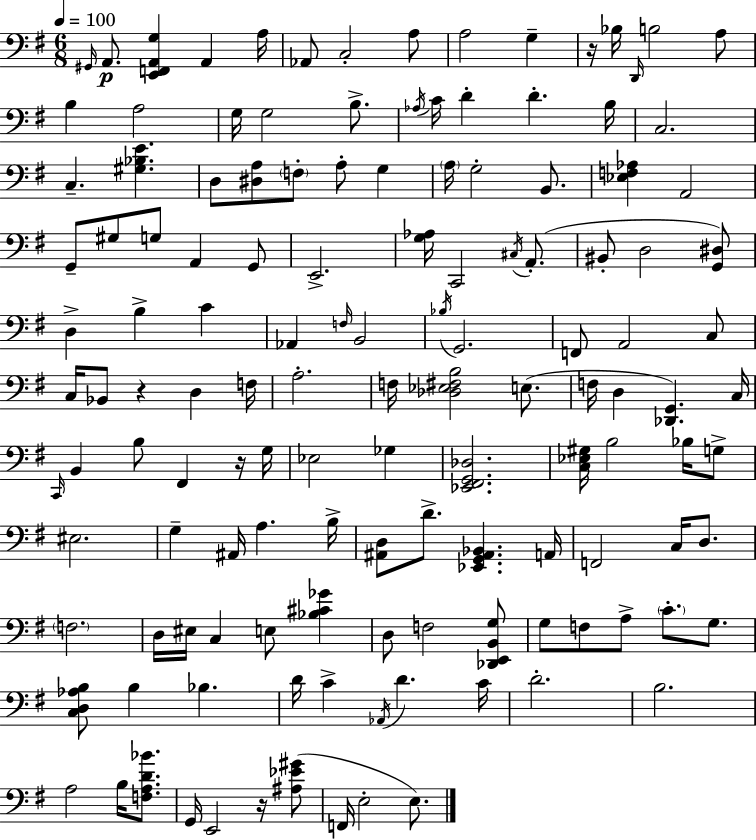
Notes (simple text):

{G#2/s} A2/e. [E2,F2,A2,G3]/q A2/q A3/s Ab2/e C3/h A3/e A3/h G3/q R/s Bb3/s {D2/s} B3/h A3/e B3/q A3/h G3/s G3/h B3/e. {Ab3/s} C4/s D4/q D4/q. B3/s C3/h. C3/q. [G#3,Bb3,E4]/q. D3/e [D#3,A3]/e F3/e A3/e G3/q A3/s G3/h B2/e. [Eb3,F3,Ab3]/q A2/h G2/e G#3/e G3/e A2/q G2/e E2/h. [G3,Ab3]/s C2/h {C#3/s} A2/e. B#2/e D3/h [G2,D#3]/e D3/q B3/q C4/q Ab2/q {F3/s} B2/h {Bb3/s} G2/h. F2/e A2/h C3/e C3/s Bb2/e R/q D3/q F3/s A3/h. F3/s [Db3,Eb3,F#3,B3]/h E3/e. F3/s D3/q [Db2,G2]/q. C3/s {C2/s} B2/q B3/e F#2/q R/s G3/s Eb3/h Gb3/q [Eb2,F#2,G2,Db3]/h. [C3,Eb3,G#3]/s B3/h Bb3/s G3/e E#3/h. G3/q A#2/s A3/q. B3/s [A#2,D3]/e D4/e. [Eb2,G2,A#2,Bb2]/q. A2/s F2/h C3/s D3/e. F3/h. D3/s E#3/s C3/q E3/e [Bb3,C#4,Gb4]/q D3/e F3/h [Db2,E2,B2,G3]/e G3/e F3/e A3/e C4/e. G3/e. [C3,D3,Ab3,B3]/e B3/q Bb3/q. D4/s C4/q {Ab2/s} D4/q. C4/s D4/h. B3/h. A3/h B3/s [F3,A3,D4,Bb4]/e. G2/s E2/h R/s [A#3,Eb4,G#4]/e F2/s E3/h E3/e.